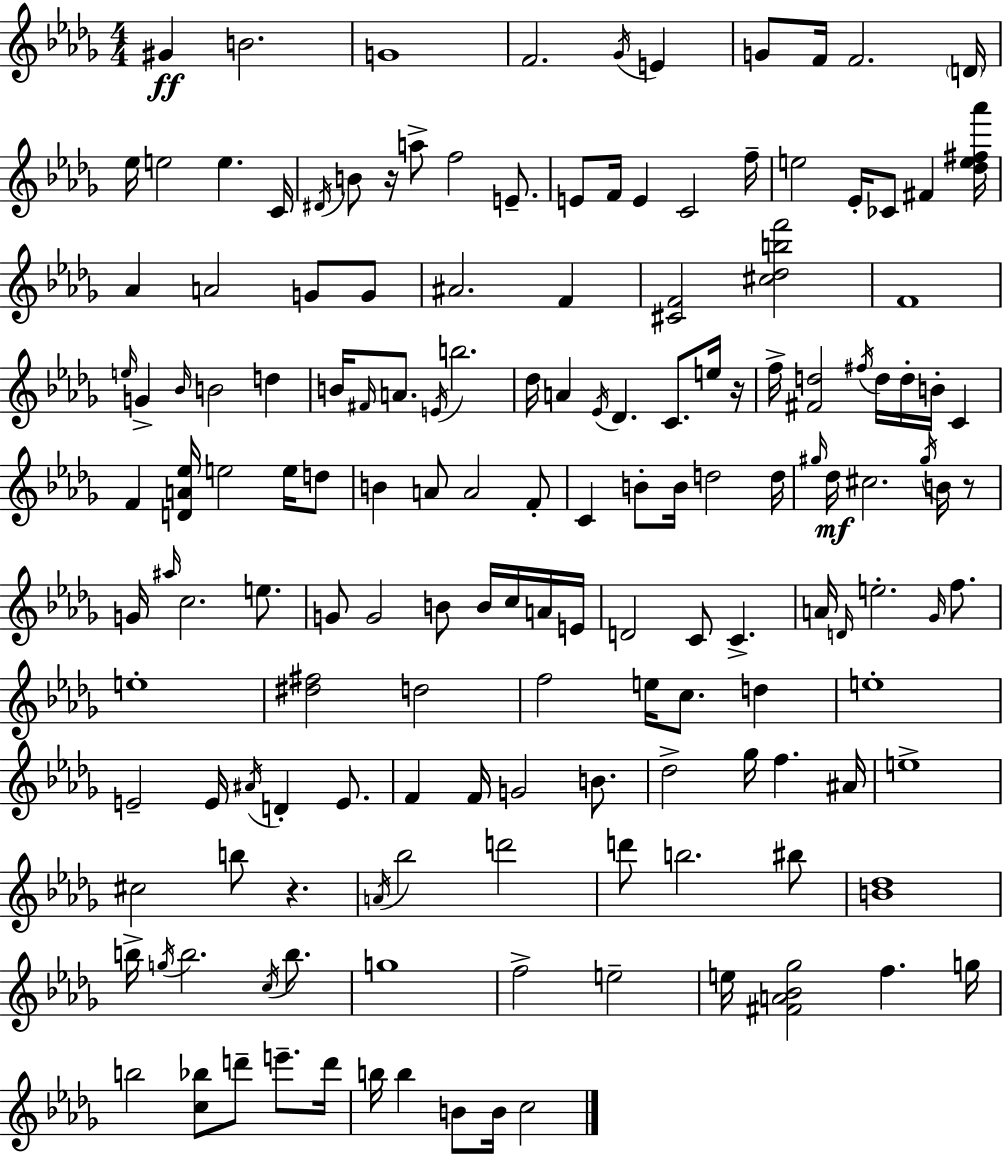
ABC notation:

X:1
T:
M:4/4
L:1/8
K:Bbm
!ff!^G2 =B6 | =G8 | F6 {/G/2} =E2 | =G F/2 F6 =D/2 |
e/2 =e4 =e3 C/2 | {/^D/2} =B z/2 !accent!=a f4 !tenuto!=E3/2 | =E F/2 =E2 C4 !tenuto!f/2 | =e4 ._E/2 _C ^F2 [d=e^fa']/2 |
A2 =A4 =G =G | ^A6 F2 | [^CF]4 [^cd=bf']4 | F8 |
{=e/2} !accent!=G2 {B/2} =B4 =d2 | =B/2 {^F/2} =A3/2 {/=E/2} =b6 | d/2 =A2 {/E/2} D3 C3/2 =e/2 z/2 | !accent!f/2 [^F=d]4 {/^f/2} =d/2 .=d/2 .=B/2 C2 |
F2 [=D=Ae]/2 =e4 =e/2 =d | =B2 =A =A4 .F | C2 .=B =B/2 =d4 =d/2 | {^g/2} !mf!d/2 ^c6 {/^g/2} =B/2 z |
=G/2 {^a/2} c6 =e3/2 | =G =G4 =B =B/2 c/2 =A/2 =E/2 | =D4 C !accent!C3 | =A/2 {=D/2} .=e6 {G/2} f3/2 |
.=e8 | [^d^f]4 =d4 | f4 =e/2 c3/2 =d2 | .=e8 |
!tenuto!=E4 =E/2 {/^A/2} .=D2 =E3/2 | F2 F/2 =G4 =B3/2 | !accent!d4 g/2 f3 ^A/2 | !accent!=e8 |
^c4 =b z3 | {/=A/2} b4 =d'4 | =d' =b6 ^b | [=Bd]8 |
!accent!=b/2 {/=g/2} =b6 {/c/2} =b3/2 | =g8 | !accent!f4 !tenuto!=e4 | =e/2 [^F=ABg]4 =f3 =g/2 |
=b4 [c_b] !tenuto!=d' !tenuto!=e'3/2 =d'/2 | =b/2 =b2 =B =B/2 c4 |]